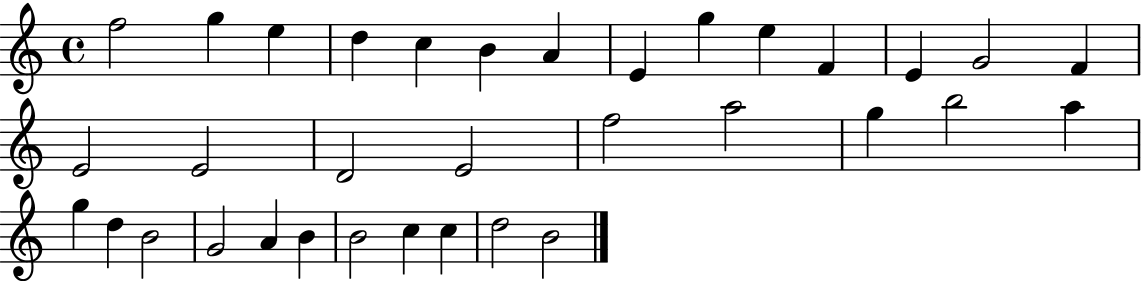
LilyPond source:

{
  \clef treble
  \time 4/4
  \defaultTimeSignature
  \key c \major
  f''2 g''4 e''4 | d''4 c''4 b'4 a'4 | e'4 g''4 e''4 f'4 | e'4 g'2 f'4 | \break e'2 e'2 | d'2 e'2 | f''2 a''2 | g''4 b''2 a''4 | \break g''4 d''4 b'2 | g'2 a'4 b'4 | b'2 c''4 c''4 | d''2 b'2 | \break \bar "|."
}